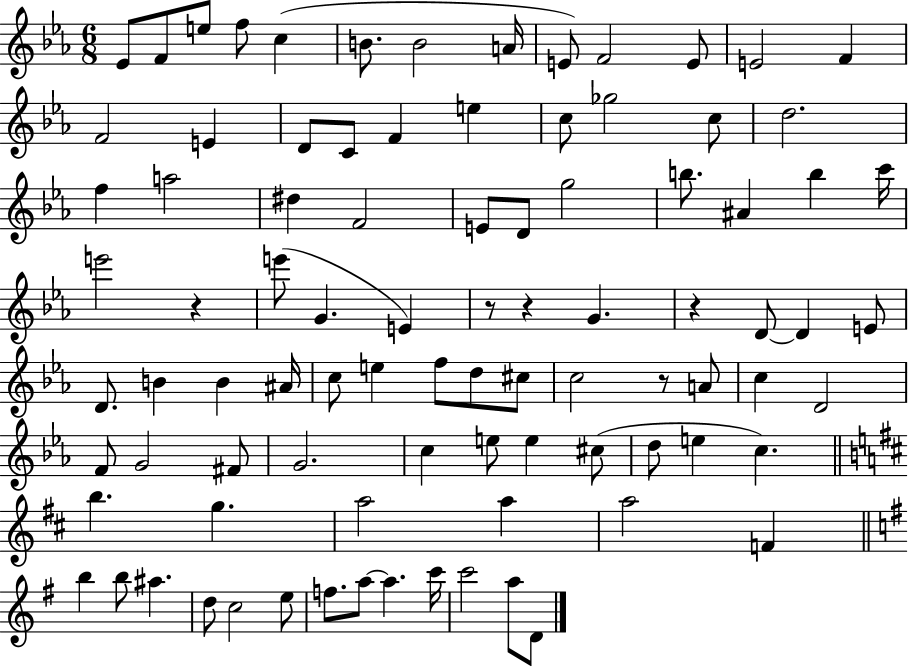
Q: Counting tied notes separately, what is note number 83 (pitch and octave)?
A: C6